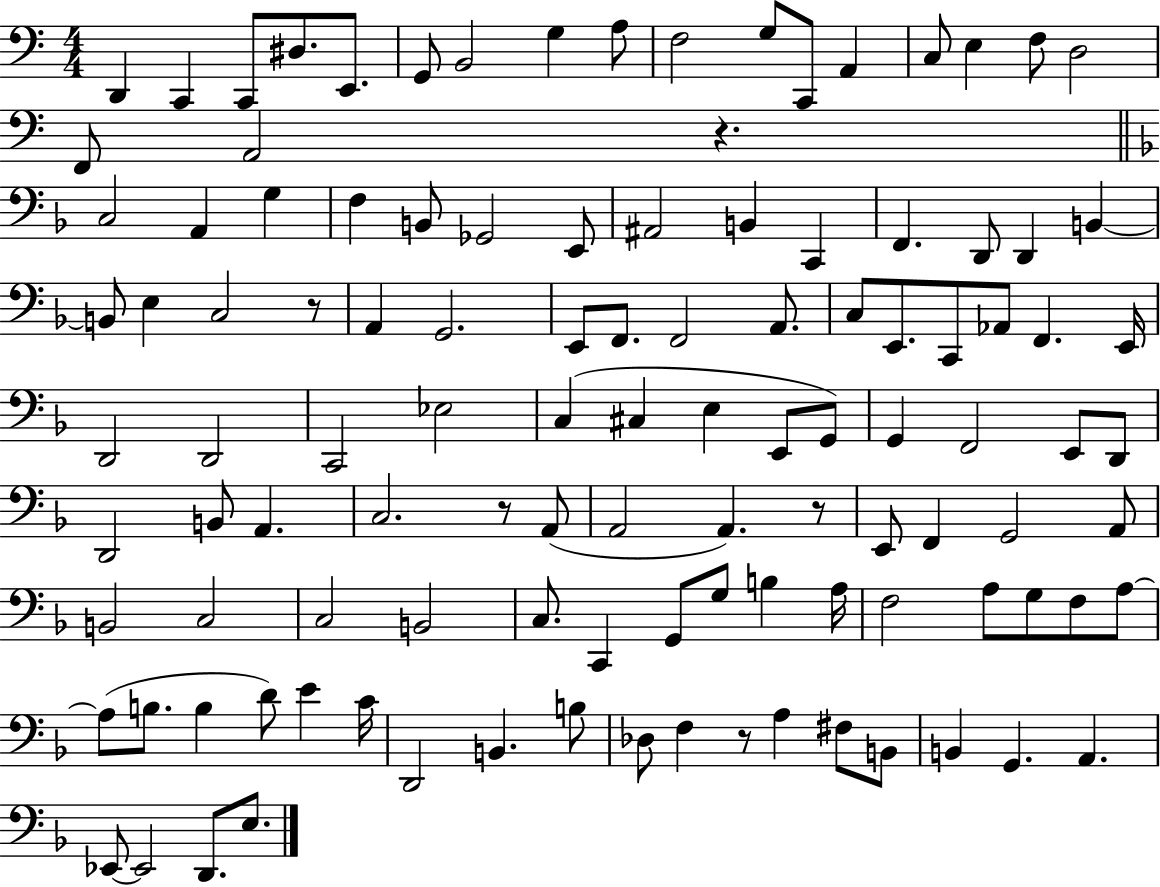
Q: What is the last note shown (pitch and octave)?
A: E3